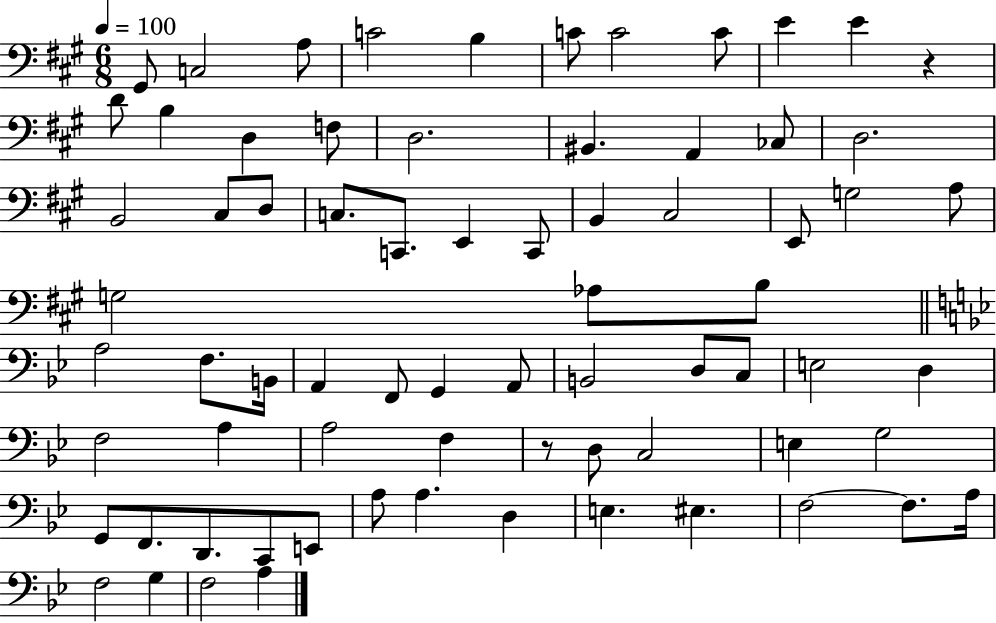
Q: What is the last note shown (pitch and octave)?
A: A3